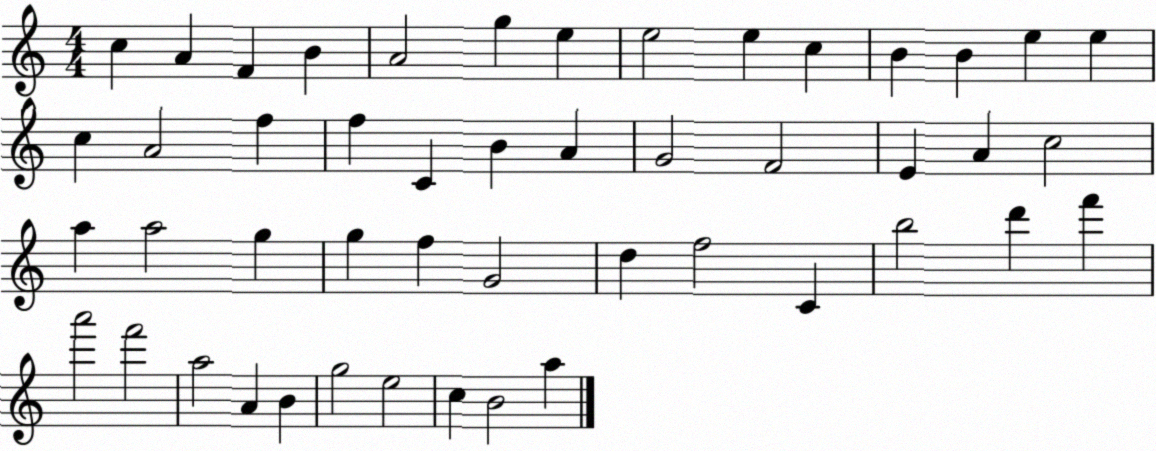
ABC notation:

X:1
T:
M:4/4
L:1/8
K:C
c2 A2 F2 B2 | A4 g2 e2 | e4 e2 c2 | B2 B2 e2 e2 |
c2 A4 f2 | f2 C2 B2 A2 | G4 F4 | E2 A2 c4 |
a2 a4 g2 | g2 f2 G4 | d2 f4 C2 | b4 d'2 f'2 |
a'4 f'4 | a4 A2 B2 | g4 e4 | c2 B4 a2 |]